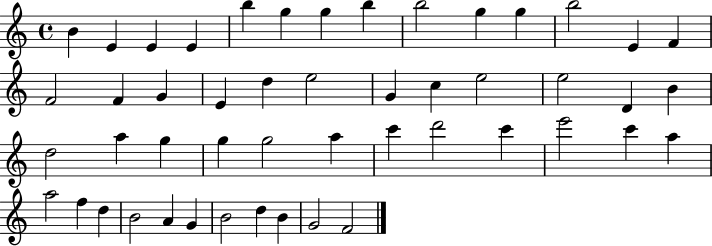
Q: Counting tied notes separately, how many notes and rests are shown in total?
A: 49